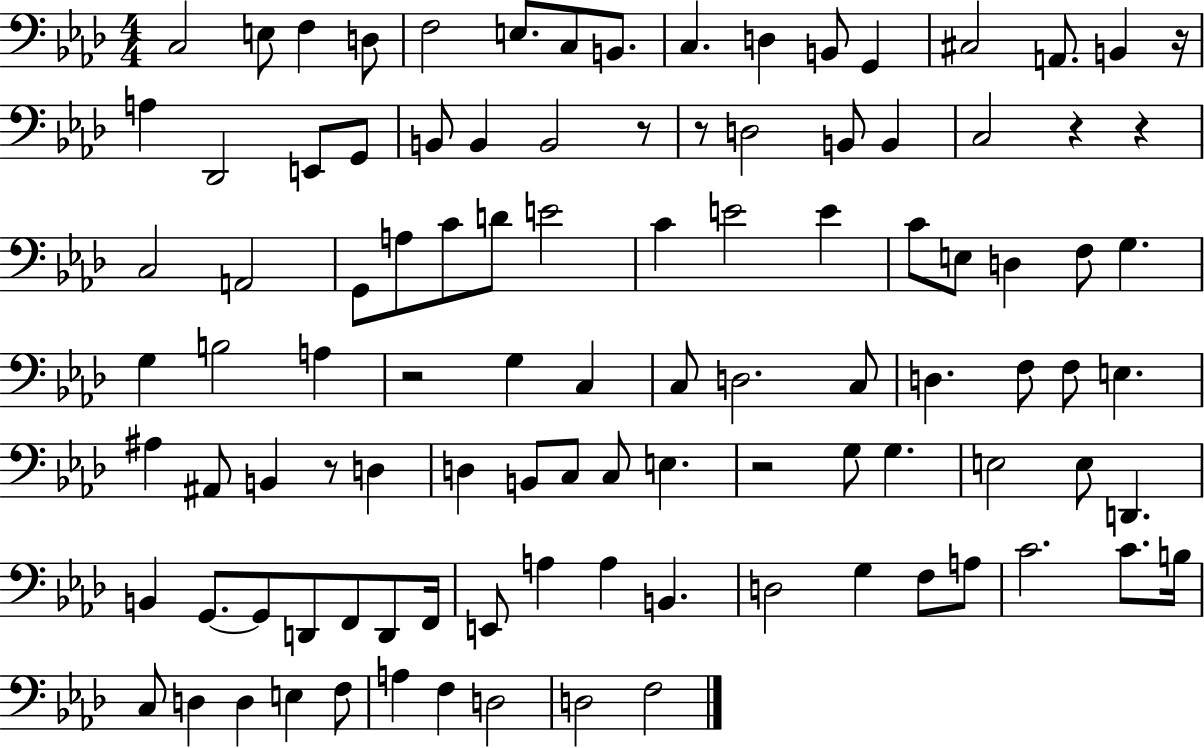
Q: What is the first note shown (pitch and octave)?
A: C3